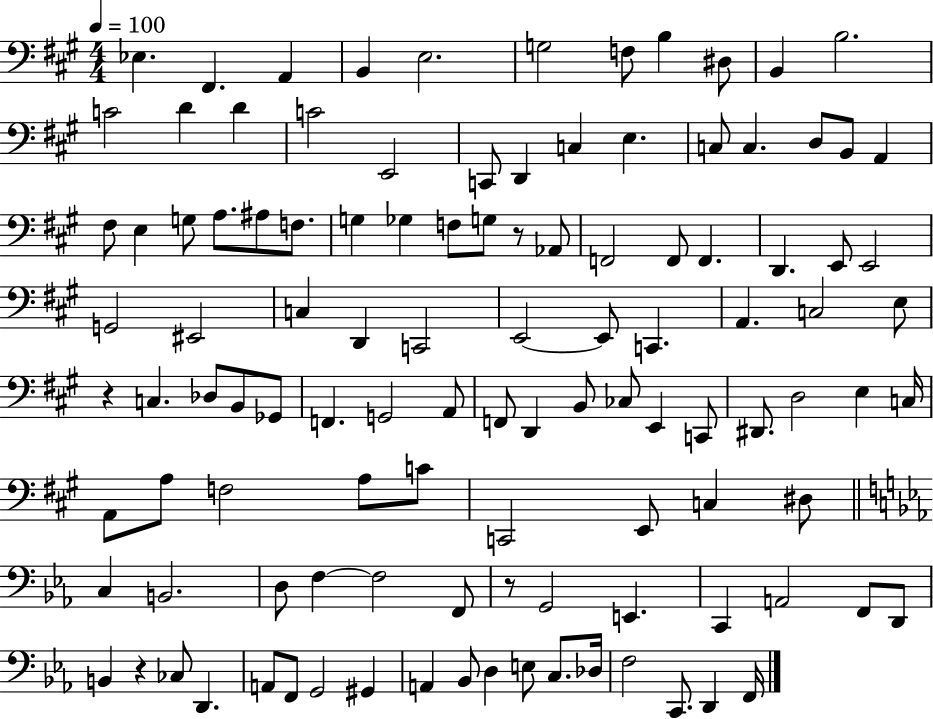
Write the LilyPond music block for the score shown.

{
  \clef bass
  \numericTimeSignature
  \time 4/4
  \key a \major
  \tempo 4 = 100
  ees4. fis,4. a,4 | b,4 e2. | g2 f8 b4 dis8 | b,4 b2. | \break c'2 d'4 d'4 | c'2 e,2 | c,8 d,4 c4 e4. | c8 c4. d8 b,8 a,4 | \break fis8 e4 g8 a8. ais8 f8. | g4 ges4 f8 g8 r8 aes,8 | f,2 f,8 f,4. | d,4. e,8 e,2 | \break g,2 eis,2 | c4 d,4 c,2 | e,2~ e,8 c,4. | a,4. c2 e8 | \break r4 c4. des8 b,8 ges,8 | f,4. g,2 a,8 | f,8 d,4 b,8 ces8 e,4 c,8 | dis,8. d2 e4 c16 | \break a,8 a8 f2 a8 c'8 | c,2 e,8 c4 dis8 | \bar "||" \break \key ees \major c4 b,2. | d8 f4~ f2 f,8 | r8 g,2 e,4. | c,4 a,2 f,8 d,8 | \break b,4 r4 ces8 d,4. | a,8 f,8 g,2 gis,4 | a,4 bes,8 d4 e8 c8. des16 | f2 c,8. d,4 f,16 | \break \bar "|."
}